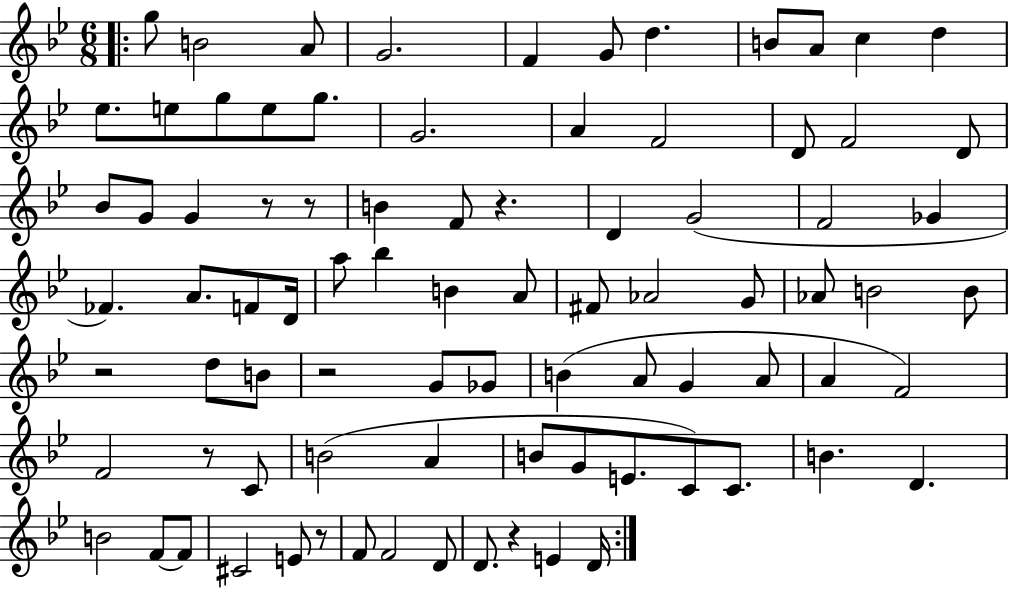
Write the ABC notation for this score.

X:1
T:
M:6/8
L:1/8
K:Bb
|: g =B4 A | G6 | F2 G d3 | =B A c2 d2 |
e3/2 =e g =e g3/2 | G6 | A2 F4 | D F4 D |
B G G2 z z | =B2 F z3 | D2 (G4 | F4 _G2 |
_F3) A3/2 =F D/2 | a b2 =B2 A | ^F _A4 G | _A =B4 =B |
z4 d =B | z4 G _G | (=B2 A G2 A | A2 F4) |
F4 z C | (=B4 A2 | =B G =E3/2 C) C3/2 | =B3 D3 |
=B4 F- F | ^C4 =E z | F F4 D | D3/2 z2 =E2 D/2 :|